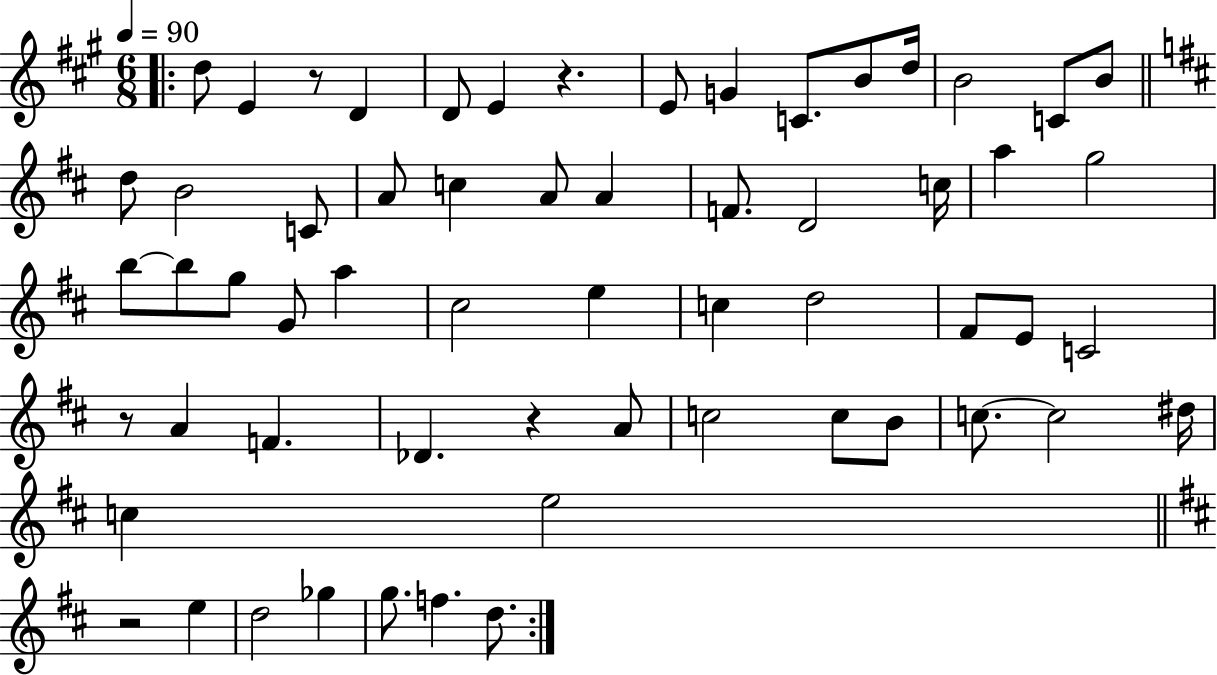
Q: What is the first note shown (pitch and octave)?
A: D5